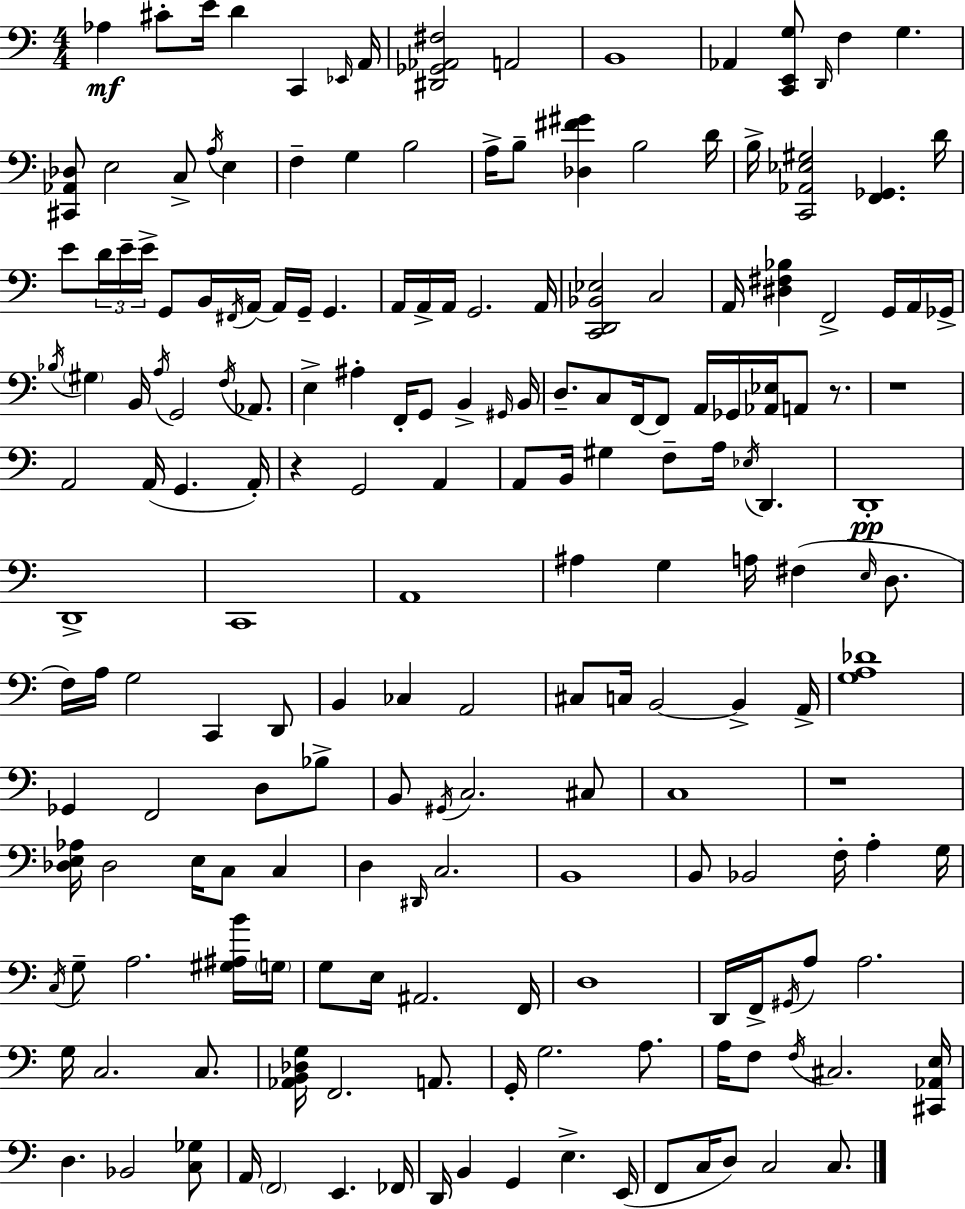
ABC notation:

X:1
T:
M:4/4
L:1/8
K:Am clef=bass
!mf!_A,2 .^C E/2 D2 =C,,2 {_E,,/2} =A,,/2 | [^D,,_G,,_A,,^F,]4 =A,,4 | B,,8 | _A,,2 [C,,E,,G,] {D,,/2} F,2 G,3 |
[^C,,_A,,_D,] E,4 !accent!=C, {/=A,/2} E,2 | !tenuto!F,2 G,2 B,4 | !accent!A,/2 !tenuto!B, [_D,^F^G]2 B,4 =D/2 | !accent!B,/2 [C,,_A,,_E,^G,]4 [F,,_G,,]3 D/2 |
E (3D/2 !tenuto!E/2 !accent!E/2 G,, B,,/2 {/^F,,/2} A,,/2- A,,/2 !tenuto!G,,/2 G,,3 | A,,/2 !accent!A,,/2 A,,/2 G,,6 A,,/2 | [C,,D,,_B,,_E,]4 C,4 | A,,/2 [^D,^F,_B,]2 !accent!=F,,4 G,,/2 A,,/2 !accent!_G,,/2 |
{/_B,/2} ^G,2 =B,,/2 {/A,/2} =G,,4 {/F,/2} _A,,3/2 | !accent!E,2 .^A,2 .F,,/2 G,, !accent!B,,2 {^G,,/2} B,,/2 | !tenuto!D,3/2 C, F,,/2- F,, A,,/2 _G,,/2 [_A,,_E,]/2 =A,, z3/2 | z8 |
A,,4 (A,,/2 G,,3 .A,,/2) | z2 G,,4 A,,2 | A,, B,,/2 ^G,2 !tenuto!F, A,/2 {/_E,/2} D,,3 | !pp!.D,,8 |
!accent!D,,8 | C,,8 | A,,8 | ^A,2 G,2 =A,/2 (^F,2 {E,/2} D,3/2 |
F,/2) A,/2 G,4 C,,2 D,, | B,,2 _C,2 A,,4 | ^C, =C,/2 B,,4- !accent!B,,2 !accent!A,,/2 | [G,A,_D]8 |
_G,,2 F,,4 D, !accent!_B, | B,, {/^G,,/2} C,6 ^C, | C,8 | z8 |
[_D,E,_A,]/2 _D,4 E,/2 C, C,2 | D,2 {^D,,/2} C,6 | B,,8 | B,, _B,,4 .F,/2 .A,2 G,/2 |
{/C,/2} !tenuto!G, A,6 [^G,^A,B]/2 =G,/2 | G, E,/2 ^A,,6 F,,/2 | D,8 | D,,/2 !accent!F,,/2 {/^G,,/2} A, A,6 |
G,/2 C,6 C,3/2 | [_A,,B,,_D,G,]/2 F,,6 =A,,3/2 | .G,,/2 G,6 A,3/2 | A,/2 F, {/F,/2} ^C,6 [^C,,_A,,E,]/2 |
D,3 _B,,4 [C,_G,] | A,,/2 F,,4 E,,3 _F,,/2 | D,,/2 B,,2 G,,2 !accent!E,3 (E,,/2 | F,, C,/2 D,) C,4 C,3/2 |]